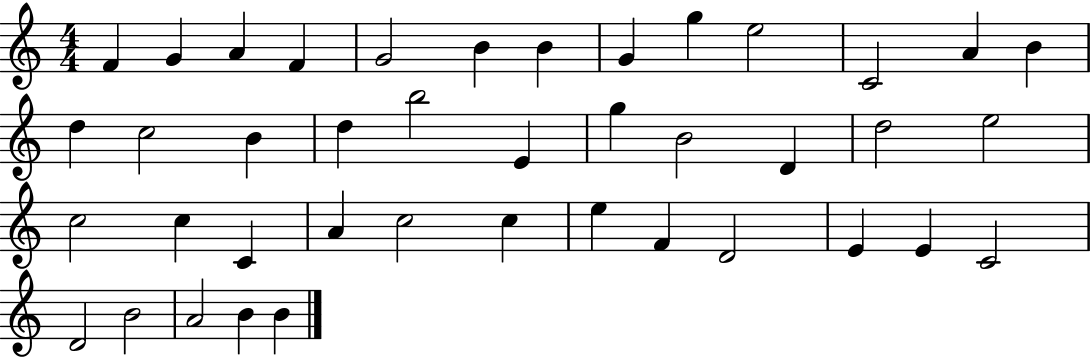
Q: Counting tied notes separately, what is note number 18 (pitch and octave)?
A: B5